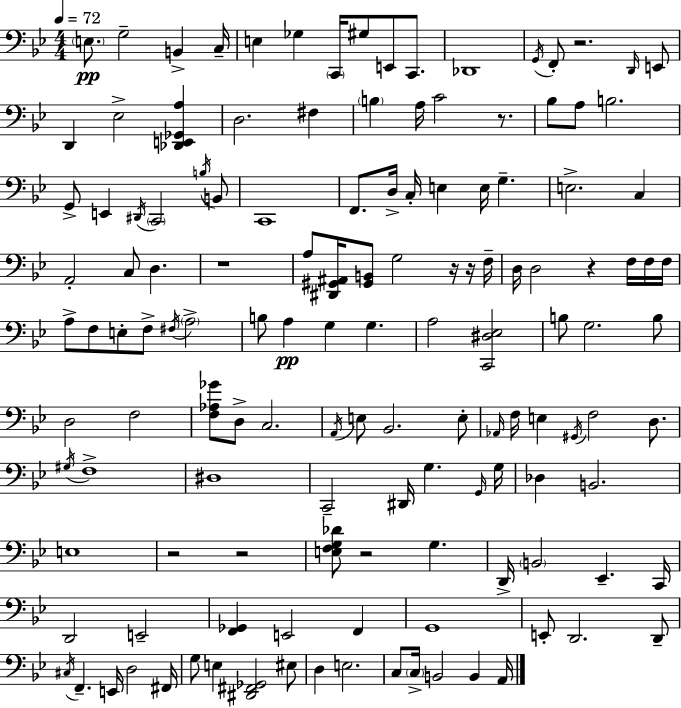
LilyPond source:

{
  \clef bass
  \numericTimeSignature
  \time 4/4
  \key bes \major
  \tempo 4 = 72
  \parenthesize e8.\pp g2-- b,4-> c16-- | e4 ges4 \parenthesize c,16 gis8 e,8 c,8. | des,1 | \acciaccatura { g,16 } f,8-. r2. \grace { d,16 } e,8 | \break d,4 ees2-> <des, e, ges, a>4 | d2. fis4 | \parenthesize b4 a16 c'2 r8. | bes8 a8 b2. | \break g,8-> e,4 \acciaccatura { dis,16 } \parenthesize c,2 \acciaccatura { b16 } b,8 | c,1 | f,8. d16-> c16-. e4 e16 g4.-- | e2.-> c4 | \break a,2-. c8 d4. | r1 | a8 <dis, gis, ais,>16 <gis, b,>8 g2 r16 r16 f16-- | d16 d2 r4 f16 f16 f16 | \break a8-> f8 e8-. f8-> \acciaccatura { fis16 } \parenthesize a2-> | b8 a4\pp g4 g4. | a2 <c, dis ees>2 | b8 g2. b8 | \break d2 f2 | <f aes ges'>8 d8-> c2. | \acciaccatura { a,16 } e8 bes,2. e8-. | \grace { aes,16 } f16 e4 \acciaccatura { gis,16 } f2 d8. | \break \acciaccatura { gis16 } f1-> | dis1 | c,2-- dis,16 g4. \grace { g,16 } g16 | des4 b,2. | \break e1 | r2 r2 | <e f g des'>8 r2 g4. | d,16-> \parenthesize b,2 ees,4.-- c,16 | \break d,2 e,2-- | <f, ges,>4 e,2 f,4 | g,1 | e,8-. d,2. d,8-- | \break \acciaccatura { cis16 } f,4.-- e,16 d2 fis,16 | g8 e4 <dis, fis, ges,>2 eis8 | d4 e2. | c8 \parenthesize c16-> b,2 b,4 a,16 | \break \bar "|."
}